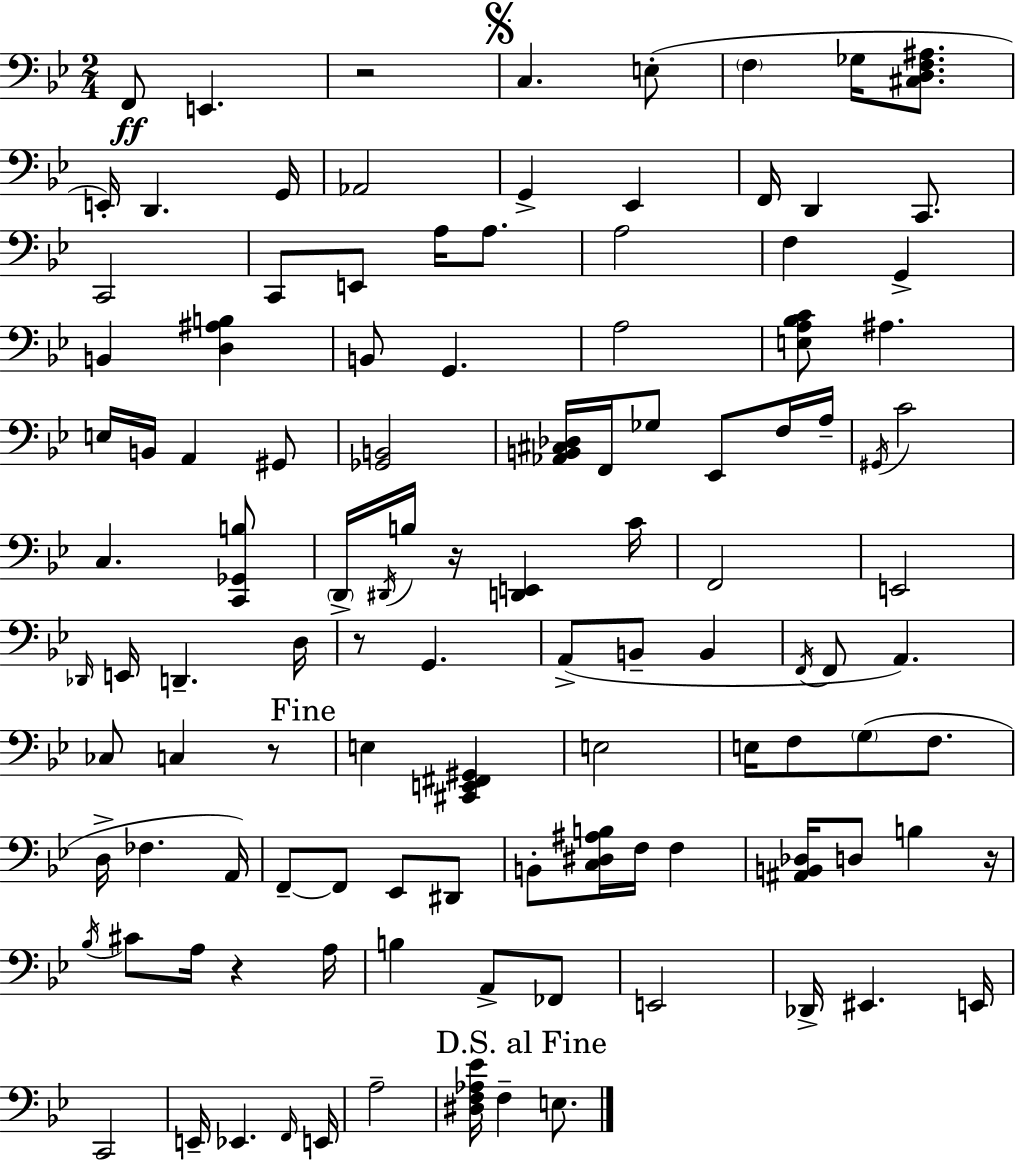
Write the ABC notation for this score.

X:1
T:
M:2/4
L:1/8
K:Gm clef=bass
!ff!F,, =E,,3 | z4 !segno!| C,3 (.=E, | F,2 _G,/2 [^C,D,F,^A,]3/2 |
.=E,,/2) D,,3 G,,/2 | _A,,4 | !accent!G,,2 E,,2 | F,,/2 D,,2 C,,3/2 |
C,,4 | C,, =E,, A,/2 A,3/2 | A,4 | F,2 !accent!G,,2 |
=B,,2 [D,^A,=B,]2 | =B,, G,,3 | A,4 | [=E,A,B,C] ^A,3 |
=E,/2 =B,,/2 A,,2 ^G,, | [_G,,=B,,]4 | [_A,,=B,,^C,_D,]/2 F,,/2 _G, E,, F,/2 !tenuto!=A,/2 | {/^G,,/2} C4 |
C,3 [C,,_G,,=B,] | !accent!D,,/2 {/^D,,/2} =B,/2 z/2 [=D,,=E,,]2 C/2 | F,,4 | =E,,4 |
{_D,,/2} =E,,/2 !tenuto!=D,,3 =D,/2 | z G,,3 | (!accent!A,, !tenuto!=B,, =B,,2 | {/F,,/2} F,, A,,3) |
_C, =C,2 z "^Fine"| =E,2 [^C,,=E,,^F,,^G,,]2 | =E,4 | =E,/2 F, (G, F,3/2 |
!accent!D,/2 _F,3 A,,/2) | !tenuto!F,,- F,, E,, ^D,, | .=B,, [C,^D,^A,=B,]/2 F,/2 F,2 | [^A,,=B,,_D,]/2 =D, =B,2 z/2 |
{/B,/2} ^C A,/2 z2 A,/2 | =B,2 !accent!A,, _F,, | =E,,4 | !accent!_D,,/2 ^E,,3 =E,,/2 |
C,,4 | !tenuto!=E,,/2 _E,,3 {F,,/2} =E,,/2 | !tenuto!A,4 | [^D,F,_A,E]/2 !tenuto!F,2 =E,3/2 "^D.S. al Fine"|]